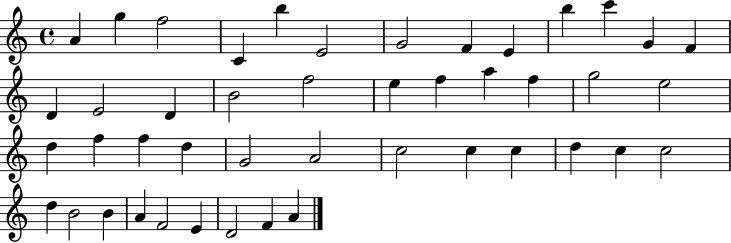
X:1
T:
M:C
L:1/8
K:C
A2 g2 f4 | C2 b2 E4 | G4 F2 E2 | b2 c'2 G2 F2 |
D2 E4 D2 | B4 f4 | e2 f2 a2 f2 | g4 e4 |
d2 f2 f2 d2 | G4 A4 | c4 c2 c2 | d2 c2 c4 |
d2 B4 B2 | A2 F4 E2 | D4 F2 A2 |]